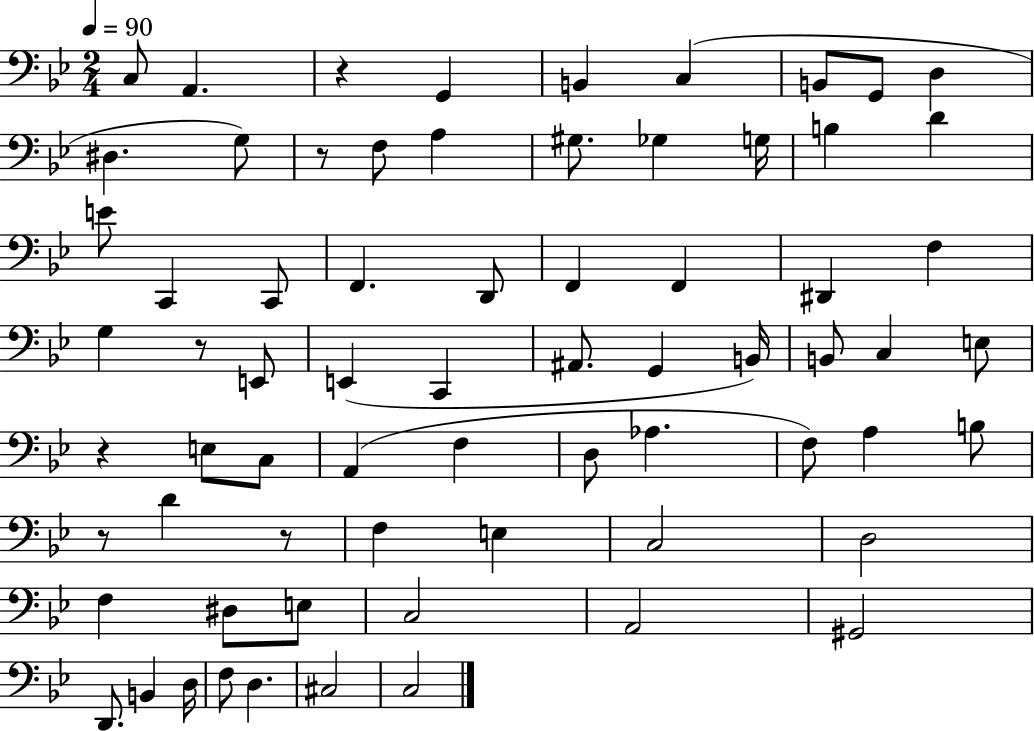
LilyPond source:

{
  \clef bass
  \numericTimeSignature
  \time 2/4
  \key bes \major
  \tempo 4 = 90
  c8 a,4. | r4 g,4 | b,4 c4( | b,8 g,8 d4 | \break dis4. g8) | r8 f8 a4 | gis8. ges4 g16 | b4 d'4 | \break e'8 c,4 c,8 | f,4. d,8 | f,4 f,4 | dis,4 f4 | \break g4 r8 e,8 | e,4( c,4 | ais,8. g,4 b,16) | b,8 c4 e8 | \break r4 e8 c8 | a,4( f4 | d8 aes4. | f8) a4 b8 | \break r8 d'4 r8 | f4 e4 | c2 | d2 | \break f4 dis8 e8 | c2 | a,2 | gis,2 | \break d,8. b,4 d16 | f8 d4. | cis2 | c2 | \break \bar "|."
}